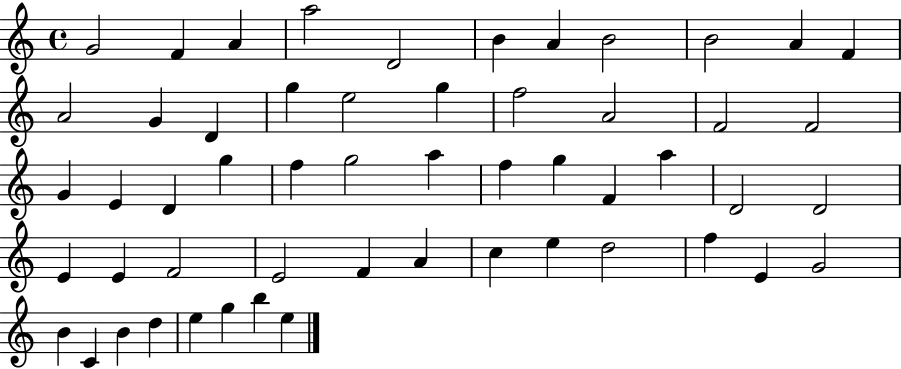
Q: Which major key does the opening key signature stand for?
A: C major